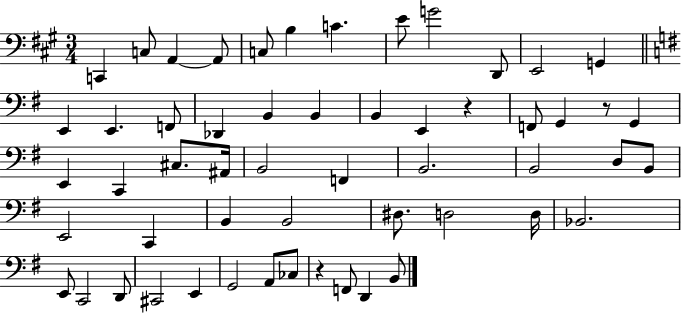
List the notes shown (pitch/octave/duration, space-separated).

C2/q C3/e A2/q A2/e C3/e B3/q C4/q. E4/e G4/h D2/e E2/h G2/q E2/q E2/q. F2/e Db2/q B2/q B2/q B2/q E2/q R/q F2/e G2/q R/e G2/q E2/q C2/q C#3/e. A#2/s B2/h F2/q B2/h. B2/h D3/e B2/e E2/h C2/q B2/q B2/h D#3/e. D3/h D3/s Bb2/h. E2/e C2/h D2/e C#2/h E2/q G2/h A2/e Cb3/e R/q F2/e D2/q B2/e